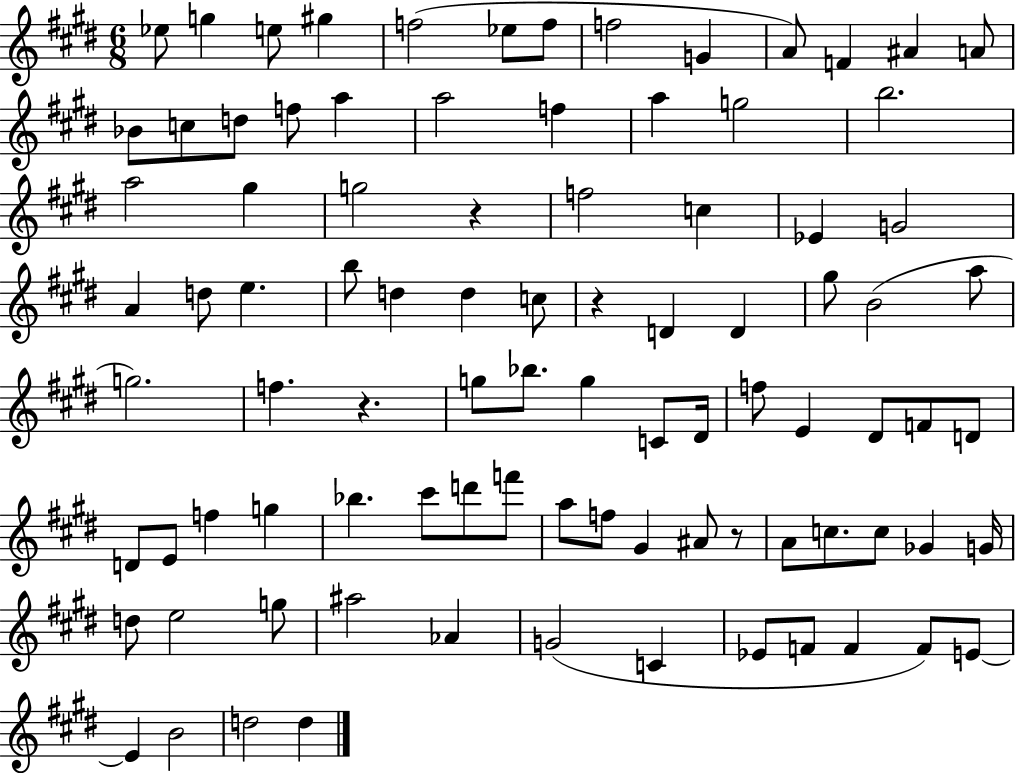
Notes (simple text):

Eb5/e G5/q E5/e G#5/q F5/h Eb5/e F5/e F5/h G4/q A4/e F4/q A#4/q A4/e Bb4/e C5/e D5/e F5/e A5/q A5/h F5/q A5/q G5/h B5/h. A5/h G#5/q G5/h R/q F5/h C5/q Eb4/q G4/h A4/q D5/e E5/q. B5/e D5/q D5/q C5/e R/q D4/q D4/q G#5/e B4/h A5/e G5/h. F5/q. R/q. G5/e Bb5/e. G5/q C4/e D#4/s F5/e E4/q D#4/e F4/e D4/e D4/e E4/e F5/q G5/q Bb5/q. C#6/e D6/e F6/e A5/e F5/e G#4/q A#4/e R/e A4/e C5/e. C5/e Gb4/q G4/s D5/e E5/h G5/e A#5/h Ab4/q G4/h C4/q Eb4/e F4/e F4/q F4/e E4/e E4/q B4/h D5/h D5/q